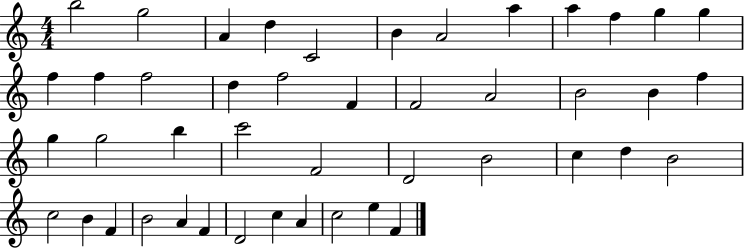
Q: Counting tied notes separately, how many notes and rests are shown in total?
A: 45